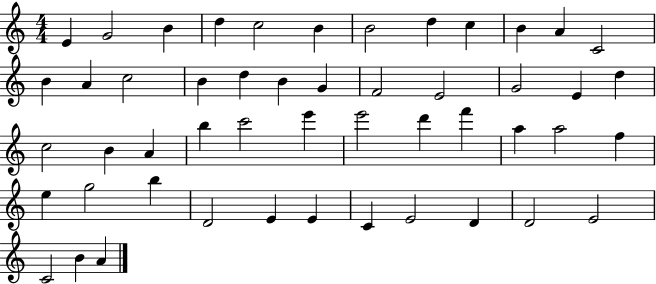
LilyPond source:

{
  \clef treble
  \numericTimeSignature
  \time 4/4
  \key c \major
  e'4 g'2 b'4 | d''4 c''2 b'4 | b'2 d''4 c''4 | b'4 a'4 c'2 | \break b'4 a'4 c''2 | b'4 d''4 b'4 g'4 | f'2 e'2 | g'2 e'4 d''4 | \break c''2 b'4 a'4 | b''4 c'''2 e'''4 | e'''2 d'''4 f'''4 | a''4 a''2 f''4 | \break e''4 g''2 b''4 | d'2 e'4 e'4 | c'4 e'2 d'4 | d'2 e'2 | \break c'2 b'4 a'4 | \bar "|."
}